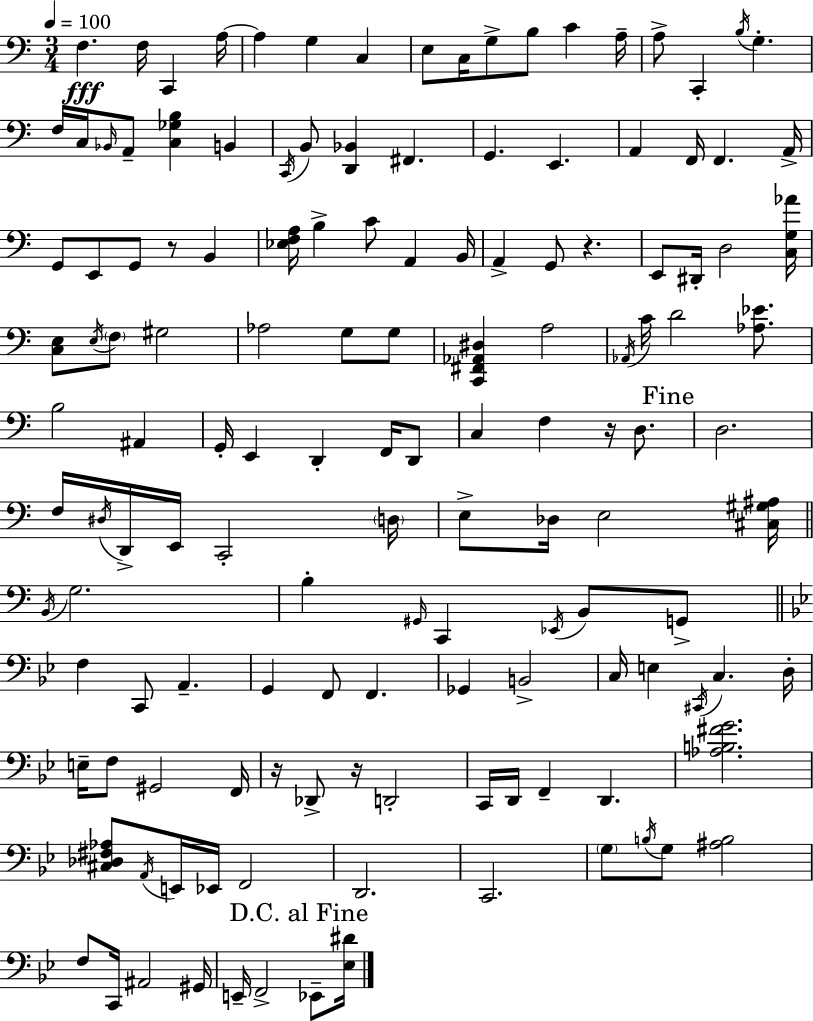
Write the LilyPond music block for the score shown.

{
  \clef bass
  \numericTimeSignature
  \time 3/4
  \key a \minor
  \tempo 4 = 100
  f4.\fff f16 c,4 a16~ | a4 g4 c4 | e8 c16 g8-> b8 c'4 a16-- | a8-> c,4-. \acciaccatura { b16 } g4.-. | \break f16 c16 \grace { bes,16 } a,8-- <c ges b>4 b,4 | \acciaccatura { c,16 } b,8 <d, bes,>4 fis,4. | g,4. e,4. | a,4 f,16 f,4. a,16-> | \break g,8 e,8 g,8 r8 b,4 | <ees f a>16 b4-> c'8 a,4 b,16 | a,4-> g,8 r4. | e,8 dis,16-. d2 <c g aes'>16 | \break <c e>8 \acciaccatura { e16 } \parenthesize f8 gis2 | aes2 g8 g8 | <c, fis, aes, dis>4 a2 | \acciaccatura { aes,16 } c'16 d'2 <aes ees'>8. | \break b2 ais,4 | g,16-. e,4 d,4-. f,16 d,8 | c4 f4 r16 d8. | \once \override Score.RehearsalMark.break-visibility = #begin-of-line-invisible \once \override Score.RehearsalMark.self-alignment-X = #RIGHT \mark "Fine" d2. | \break f16 \acciaccatura { dis16 } d,16-> e,16 c,2-. \parenthesize d16 | e8-> des16 e2 <cis gis ais>16 | \bar "||" \break \key c \major \acciaccatura { b,16 } g2. | b4-. \grace { gis,16 } c,4 \acciaccatura { ees,16 } b,8 g,8-> | \bar "||" \break \key bes \major f4 c,8 a,4.-- | g,4 f,8 f,4. | ges,4 b,2-> | c16 e4 \acciaccatura { cis,16 } c4. d16-. | \break e16-- f8 gis,2 f,16 | r16 des,8-> r16 d,2-. | c,16 d,16 f,4-- d,4. | <aes b fis' g'>2. | \break <cis des fis aes>8 \acciaccatura { a,16 } e,16 ees,16 f,2 | d,2. | c,2. | \parenthesize g8 \acciaccatura { b16 } g8 <ais b>2 | \break f8 c,16 ais,2 gis,16 | e,16-- f,2-> ees,8-- <ees dis'>16 | \once \override Score.RehearsalMark.break-visibility = #begin-of-line-invisible \once \override Score.RehearsalMark.self-alignment-X = #RIGHT \mark "D.C. al Fine" \bar "|."
}